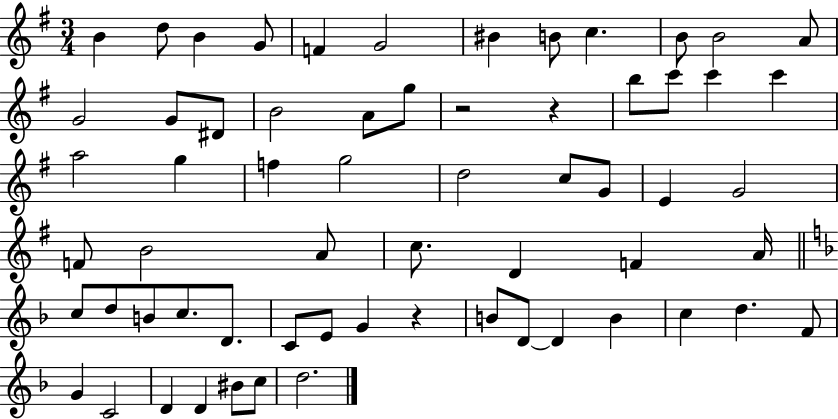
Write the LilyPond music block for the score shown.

{
  \clef treble
  \numericTimeSignature
  \time 3/4
  \key g \major
  b'4 d''8 b'4 g'8 | f'4 g'2 | bis'4 b'8 c''4. | b'8 b'2 a'8 | \break g'2 g'8 dis'8 | b'2 a'8 g''8 | r2 r4 | b''8 c'''8 c'''4 c'''4 | \break a''2 g''4 | f''4 g''2 | d''2 c''8 g'8 | e'4 g'2 | \break f'8 b'2 a'8 | c''8. d'4 f'4 a'16 | \bar "||" \break \key d \minor c''8 d''8 b'8 c''8. d'8. | c'8 e'8 g'4 r4 | b'8 d'8~ d'4 b'4 | c''4 d''4. f'8 | \break g'4 c'2 | d'4 d'4 bis'8 c''8 | d''2. | \bar "|."
}